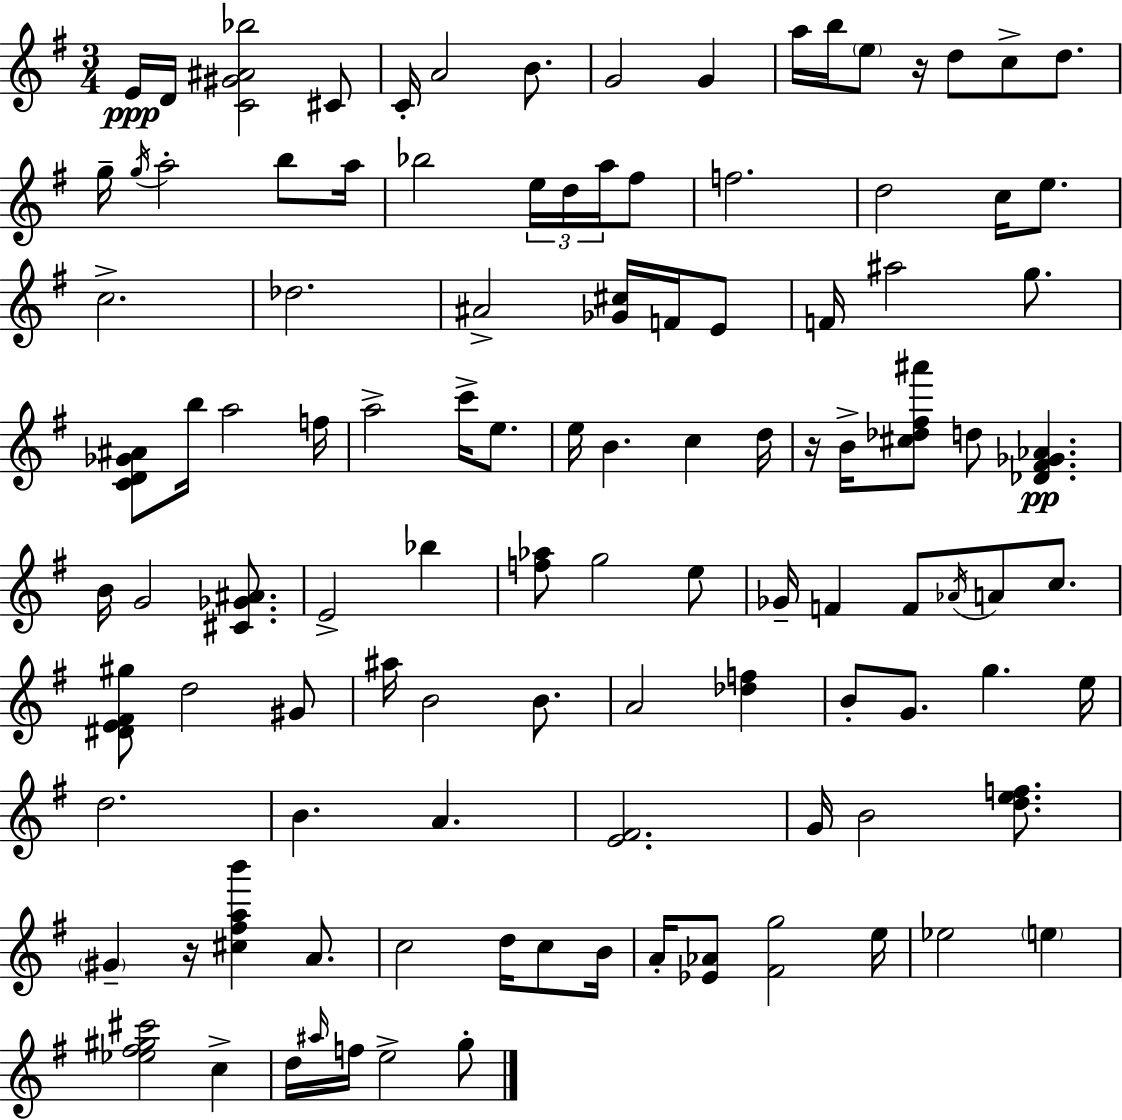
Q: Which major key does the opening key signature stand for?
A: G major